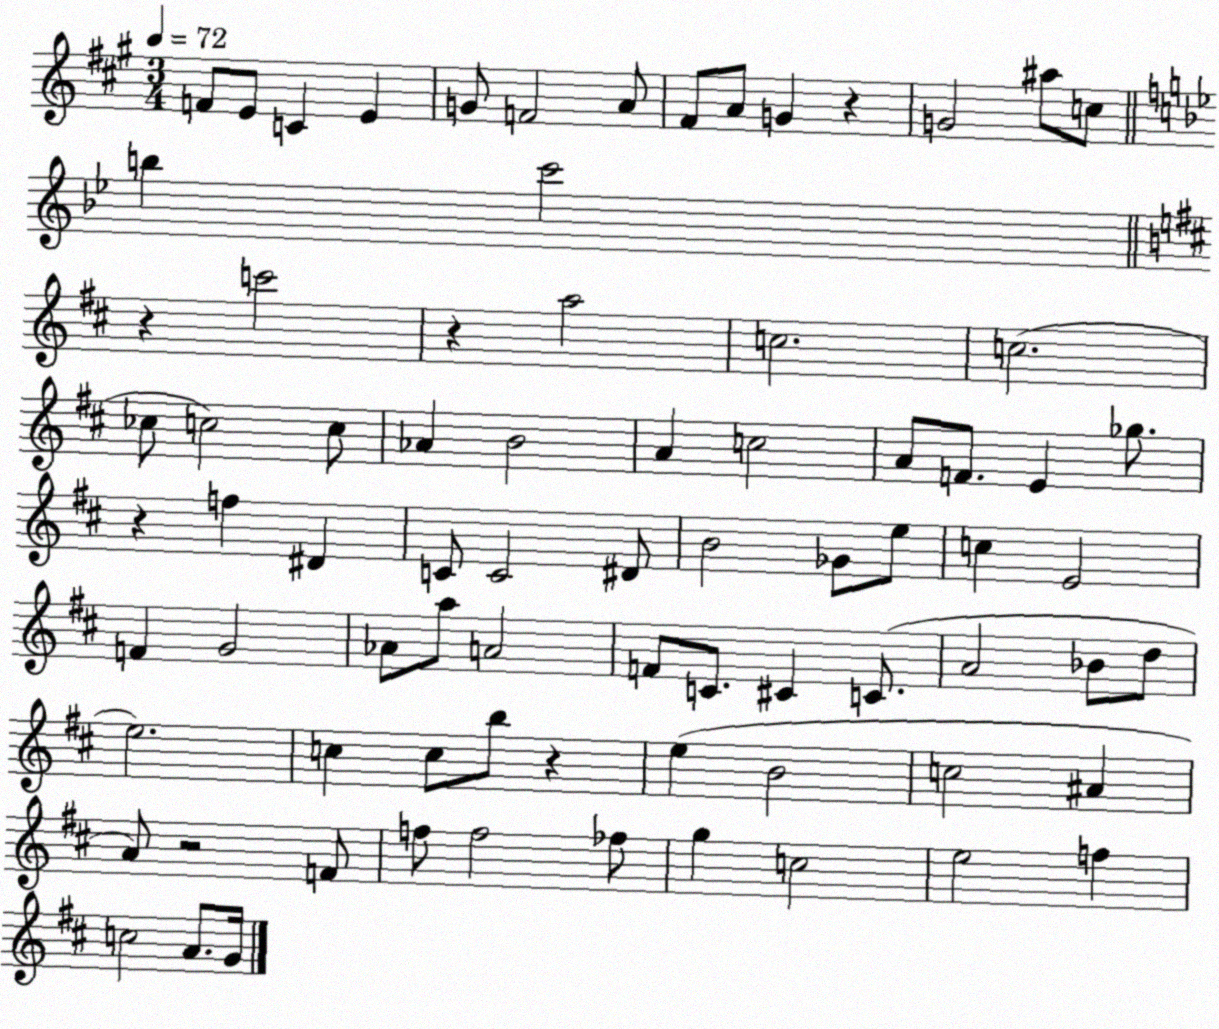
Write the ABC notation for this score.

X:1
T:
M:3/4
L:1/8
Q:1/4=72
K:A
=F E =C2 E2 | =G =F4 A | F A =G2 z2 | =G4 ^a =c ||
K:Gm
=b2 c'4 ||
K:Bm
z2 =c'4 | z2 a4 | =c6 | (=c6 |
_c =c4) =c | _A2 B4 | A2 =c4 | A =F3/2 E2 _g3/2 |
z2 =f2 ^D2 | =C =C4 ^D | B4 _G e | =c2 E4 |
=F2 G4 | _A =a =A4 | =F =C3/2 ^C2 (=C3/2 | A4 _B d |
e6) | =c2 =c b z2 | (e2 B4 | =c4 ^A2 |
A) z4 =F | =f =f4 _f | g2 =c4 | e4 =f2 |
=c4 A3/2 G/2 |]